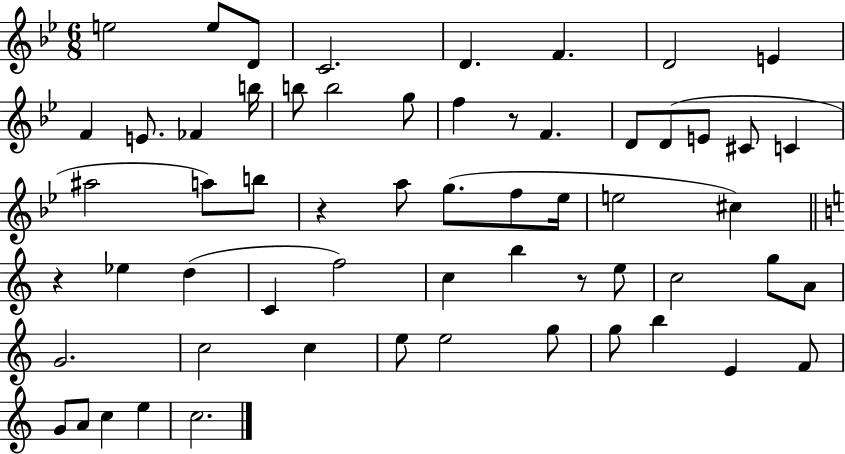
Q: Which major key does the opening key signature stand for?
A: Bb major